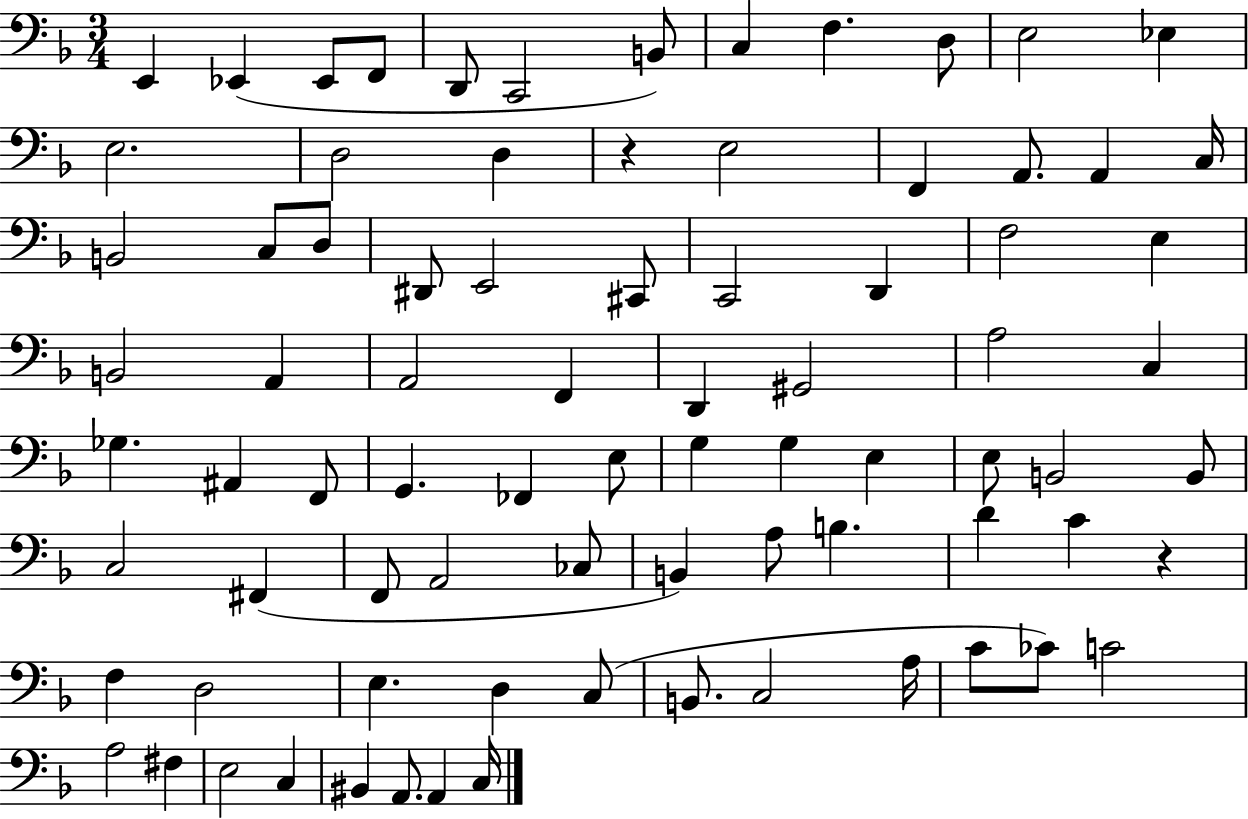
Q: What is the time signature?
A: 3/4